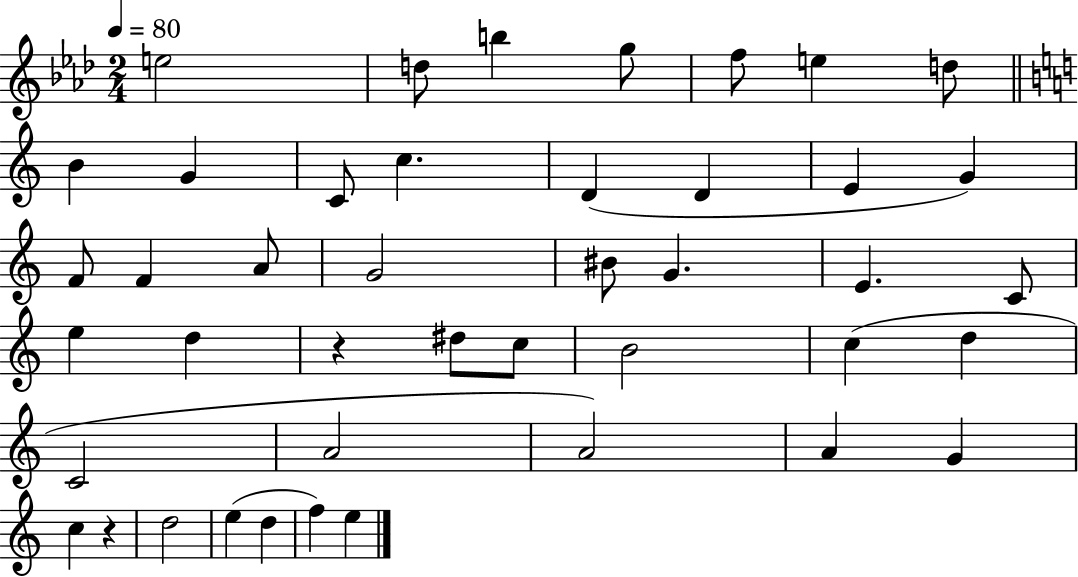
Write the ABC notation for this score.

X:1
T:
M:2/4
L:1/8
Q:1/4=80
K:Ab
=e4 | =d =b2 g | f =e2 =d ||
K:C
B2 G2 | C c3 | (D2 D2 | E2 G2) |
F F2 A | G4 | ^B G3 | E3 C |
e2 d2 | z2 ^d c | B4 | (c2 d2 |
C4 | A4 | A4) | A2 G2 |
c2 z2 | d4 | (e2 d2 | f2) e2 |]